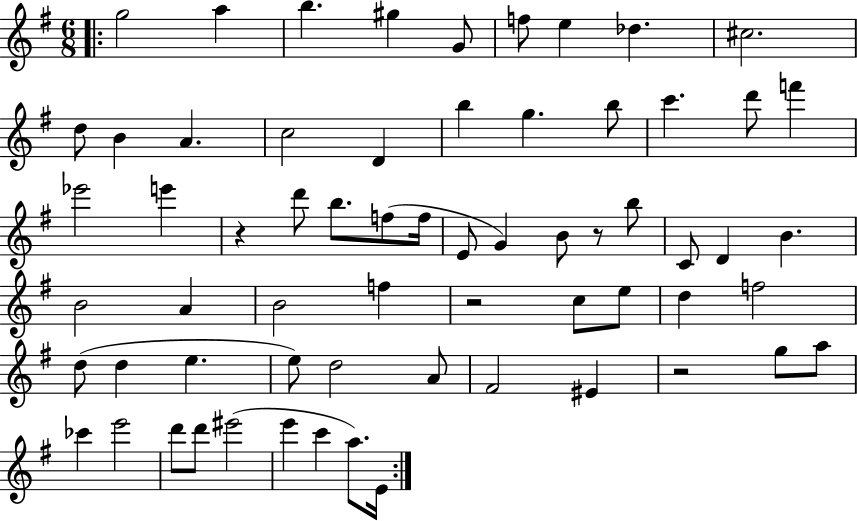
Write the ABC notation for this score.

X:1
T:
M:6/8
L:1/8
K:G
|: g4 a2 | b3 ^g2 =G | =f e2 _d3 | ^c6 |
d B2 A3 | c4 D2 | b2 g3 b | c'3 d' =f'2 |
_e'4 =e'2 | z2 d' b3/2 (=f =f/2 | E G2) B z b | C D2 B3 |
B4 A2 | B4 =f2 | z4 c e | d2 =f4 |
(d d2 e3 | e) d4 A | F4 ^E2 | z4 g a |
_c'2 e'4 | d' d' (^e'4 | e'2 c'2 a3/2) E/2 :|